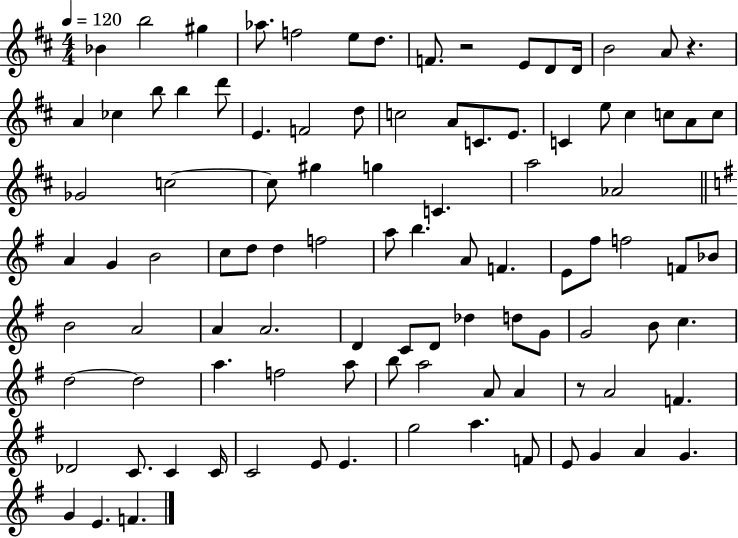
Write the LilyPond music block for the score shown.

{
  \clef treble
  \numericTimeSignature
  \time 4/4
  \key d \major
  \tempo 4 = 120
  bes'4 b''2 gis''4 | aes''8. f''2 e''8 d''8. | f'8. r2 e'8 d'8 d'16 | b'2 a'8 r4. | \break a'4 ces''4 b''8 b''4 d'''8 | e'4. f'2 d''8 | c''2 a'8 c'8. e'8. | c'4 e''8 cis''4 c''8 a'8 c''8 | \break ges'2 c''2~ | c''8 gis''4 g''4 c'4. | a''2 aes'2 | \bar "||" \break \key g \major a'4 g'4 b'2 | c''8 d''8 d''4 f''2 | a''8 b''4. a'8 f'4. | e'8 fis''8 f''2 f'8 bes'8 | \break b'2 a'2 | a'4 a'2. | d'4 c'8 d'8 des''4 d''8 g'8 | g'2 b'8 c''4. | \break d''2~ d''2 | a''4. f''2 a''8 | b''8 a''2 a'8 a'4 | r8 a'2 f'4. | \break des'2 c'8. c'4 c'16 | c'2 e'8 e'4. | g''2 a''4. f'8 | e'8 g'4 a'4 g'4. | \break g'4 e'4. f'4. | \bar "|."
}